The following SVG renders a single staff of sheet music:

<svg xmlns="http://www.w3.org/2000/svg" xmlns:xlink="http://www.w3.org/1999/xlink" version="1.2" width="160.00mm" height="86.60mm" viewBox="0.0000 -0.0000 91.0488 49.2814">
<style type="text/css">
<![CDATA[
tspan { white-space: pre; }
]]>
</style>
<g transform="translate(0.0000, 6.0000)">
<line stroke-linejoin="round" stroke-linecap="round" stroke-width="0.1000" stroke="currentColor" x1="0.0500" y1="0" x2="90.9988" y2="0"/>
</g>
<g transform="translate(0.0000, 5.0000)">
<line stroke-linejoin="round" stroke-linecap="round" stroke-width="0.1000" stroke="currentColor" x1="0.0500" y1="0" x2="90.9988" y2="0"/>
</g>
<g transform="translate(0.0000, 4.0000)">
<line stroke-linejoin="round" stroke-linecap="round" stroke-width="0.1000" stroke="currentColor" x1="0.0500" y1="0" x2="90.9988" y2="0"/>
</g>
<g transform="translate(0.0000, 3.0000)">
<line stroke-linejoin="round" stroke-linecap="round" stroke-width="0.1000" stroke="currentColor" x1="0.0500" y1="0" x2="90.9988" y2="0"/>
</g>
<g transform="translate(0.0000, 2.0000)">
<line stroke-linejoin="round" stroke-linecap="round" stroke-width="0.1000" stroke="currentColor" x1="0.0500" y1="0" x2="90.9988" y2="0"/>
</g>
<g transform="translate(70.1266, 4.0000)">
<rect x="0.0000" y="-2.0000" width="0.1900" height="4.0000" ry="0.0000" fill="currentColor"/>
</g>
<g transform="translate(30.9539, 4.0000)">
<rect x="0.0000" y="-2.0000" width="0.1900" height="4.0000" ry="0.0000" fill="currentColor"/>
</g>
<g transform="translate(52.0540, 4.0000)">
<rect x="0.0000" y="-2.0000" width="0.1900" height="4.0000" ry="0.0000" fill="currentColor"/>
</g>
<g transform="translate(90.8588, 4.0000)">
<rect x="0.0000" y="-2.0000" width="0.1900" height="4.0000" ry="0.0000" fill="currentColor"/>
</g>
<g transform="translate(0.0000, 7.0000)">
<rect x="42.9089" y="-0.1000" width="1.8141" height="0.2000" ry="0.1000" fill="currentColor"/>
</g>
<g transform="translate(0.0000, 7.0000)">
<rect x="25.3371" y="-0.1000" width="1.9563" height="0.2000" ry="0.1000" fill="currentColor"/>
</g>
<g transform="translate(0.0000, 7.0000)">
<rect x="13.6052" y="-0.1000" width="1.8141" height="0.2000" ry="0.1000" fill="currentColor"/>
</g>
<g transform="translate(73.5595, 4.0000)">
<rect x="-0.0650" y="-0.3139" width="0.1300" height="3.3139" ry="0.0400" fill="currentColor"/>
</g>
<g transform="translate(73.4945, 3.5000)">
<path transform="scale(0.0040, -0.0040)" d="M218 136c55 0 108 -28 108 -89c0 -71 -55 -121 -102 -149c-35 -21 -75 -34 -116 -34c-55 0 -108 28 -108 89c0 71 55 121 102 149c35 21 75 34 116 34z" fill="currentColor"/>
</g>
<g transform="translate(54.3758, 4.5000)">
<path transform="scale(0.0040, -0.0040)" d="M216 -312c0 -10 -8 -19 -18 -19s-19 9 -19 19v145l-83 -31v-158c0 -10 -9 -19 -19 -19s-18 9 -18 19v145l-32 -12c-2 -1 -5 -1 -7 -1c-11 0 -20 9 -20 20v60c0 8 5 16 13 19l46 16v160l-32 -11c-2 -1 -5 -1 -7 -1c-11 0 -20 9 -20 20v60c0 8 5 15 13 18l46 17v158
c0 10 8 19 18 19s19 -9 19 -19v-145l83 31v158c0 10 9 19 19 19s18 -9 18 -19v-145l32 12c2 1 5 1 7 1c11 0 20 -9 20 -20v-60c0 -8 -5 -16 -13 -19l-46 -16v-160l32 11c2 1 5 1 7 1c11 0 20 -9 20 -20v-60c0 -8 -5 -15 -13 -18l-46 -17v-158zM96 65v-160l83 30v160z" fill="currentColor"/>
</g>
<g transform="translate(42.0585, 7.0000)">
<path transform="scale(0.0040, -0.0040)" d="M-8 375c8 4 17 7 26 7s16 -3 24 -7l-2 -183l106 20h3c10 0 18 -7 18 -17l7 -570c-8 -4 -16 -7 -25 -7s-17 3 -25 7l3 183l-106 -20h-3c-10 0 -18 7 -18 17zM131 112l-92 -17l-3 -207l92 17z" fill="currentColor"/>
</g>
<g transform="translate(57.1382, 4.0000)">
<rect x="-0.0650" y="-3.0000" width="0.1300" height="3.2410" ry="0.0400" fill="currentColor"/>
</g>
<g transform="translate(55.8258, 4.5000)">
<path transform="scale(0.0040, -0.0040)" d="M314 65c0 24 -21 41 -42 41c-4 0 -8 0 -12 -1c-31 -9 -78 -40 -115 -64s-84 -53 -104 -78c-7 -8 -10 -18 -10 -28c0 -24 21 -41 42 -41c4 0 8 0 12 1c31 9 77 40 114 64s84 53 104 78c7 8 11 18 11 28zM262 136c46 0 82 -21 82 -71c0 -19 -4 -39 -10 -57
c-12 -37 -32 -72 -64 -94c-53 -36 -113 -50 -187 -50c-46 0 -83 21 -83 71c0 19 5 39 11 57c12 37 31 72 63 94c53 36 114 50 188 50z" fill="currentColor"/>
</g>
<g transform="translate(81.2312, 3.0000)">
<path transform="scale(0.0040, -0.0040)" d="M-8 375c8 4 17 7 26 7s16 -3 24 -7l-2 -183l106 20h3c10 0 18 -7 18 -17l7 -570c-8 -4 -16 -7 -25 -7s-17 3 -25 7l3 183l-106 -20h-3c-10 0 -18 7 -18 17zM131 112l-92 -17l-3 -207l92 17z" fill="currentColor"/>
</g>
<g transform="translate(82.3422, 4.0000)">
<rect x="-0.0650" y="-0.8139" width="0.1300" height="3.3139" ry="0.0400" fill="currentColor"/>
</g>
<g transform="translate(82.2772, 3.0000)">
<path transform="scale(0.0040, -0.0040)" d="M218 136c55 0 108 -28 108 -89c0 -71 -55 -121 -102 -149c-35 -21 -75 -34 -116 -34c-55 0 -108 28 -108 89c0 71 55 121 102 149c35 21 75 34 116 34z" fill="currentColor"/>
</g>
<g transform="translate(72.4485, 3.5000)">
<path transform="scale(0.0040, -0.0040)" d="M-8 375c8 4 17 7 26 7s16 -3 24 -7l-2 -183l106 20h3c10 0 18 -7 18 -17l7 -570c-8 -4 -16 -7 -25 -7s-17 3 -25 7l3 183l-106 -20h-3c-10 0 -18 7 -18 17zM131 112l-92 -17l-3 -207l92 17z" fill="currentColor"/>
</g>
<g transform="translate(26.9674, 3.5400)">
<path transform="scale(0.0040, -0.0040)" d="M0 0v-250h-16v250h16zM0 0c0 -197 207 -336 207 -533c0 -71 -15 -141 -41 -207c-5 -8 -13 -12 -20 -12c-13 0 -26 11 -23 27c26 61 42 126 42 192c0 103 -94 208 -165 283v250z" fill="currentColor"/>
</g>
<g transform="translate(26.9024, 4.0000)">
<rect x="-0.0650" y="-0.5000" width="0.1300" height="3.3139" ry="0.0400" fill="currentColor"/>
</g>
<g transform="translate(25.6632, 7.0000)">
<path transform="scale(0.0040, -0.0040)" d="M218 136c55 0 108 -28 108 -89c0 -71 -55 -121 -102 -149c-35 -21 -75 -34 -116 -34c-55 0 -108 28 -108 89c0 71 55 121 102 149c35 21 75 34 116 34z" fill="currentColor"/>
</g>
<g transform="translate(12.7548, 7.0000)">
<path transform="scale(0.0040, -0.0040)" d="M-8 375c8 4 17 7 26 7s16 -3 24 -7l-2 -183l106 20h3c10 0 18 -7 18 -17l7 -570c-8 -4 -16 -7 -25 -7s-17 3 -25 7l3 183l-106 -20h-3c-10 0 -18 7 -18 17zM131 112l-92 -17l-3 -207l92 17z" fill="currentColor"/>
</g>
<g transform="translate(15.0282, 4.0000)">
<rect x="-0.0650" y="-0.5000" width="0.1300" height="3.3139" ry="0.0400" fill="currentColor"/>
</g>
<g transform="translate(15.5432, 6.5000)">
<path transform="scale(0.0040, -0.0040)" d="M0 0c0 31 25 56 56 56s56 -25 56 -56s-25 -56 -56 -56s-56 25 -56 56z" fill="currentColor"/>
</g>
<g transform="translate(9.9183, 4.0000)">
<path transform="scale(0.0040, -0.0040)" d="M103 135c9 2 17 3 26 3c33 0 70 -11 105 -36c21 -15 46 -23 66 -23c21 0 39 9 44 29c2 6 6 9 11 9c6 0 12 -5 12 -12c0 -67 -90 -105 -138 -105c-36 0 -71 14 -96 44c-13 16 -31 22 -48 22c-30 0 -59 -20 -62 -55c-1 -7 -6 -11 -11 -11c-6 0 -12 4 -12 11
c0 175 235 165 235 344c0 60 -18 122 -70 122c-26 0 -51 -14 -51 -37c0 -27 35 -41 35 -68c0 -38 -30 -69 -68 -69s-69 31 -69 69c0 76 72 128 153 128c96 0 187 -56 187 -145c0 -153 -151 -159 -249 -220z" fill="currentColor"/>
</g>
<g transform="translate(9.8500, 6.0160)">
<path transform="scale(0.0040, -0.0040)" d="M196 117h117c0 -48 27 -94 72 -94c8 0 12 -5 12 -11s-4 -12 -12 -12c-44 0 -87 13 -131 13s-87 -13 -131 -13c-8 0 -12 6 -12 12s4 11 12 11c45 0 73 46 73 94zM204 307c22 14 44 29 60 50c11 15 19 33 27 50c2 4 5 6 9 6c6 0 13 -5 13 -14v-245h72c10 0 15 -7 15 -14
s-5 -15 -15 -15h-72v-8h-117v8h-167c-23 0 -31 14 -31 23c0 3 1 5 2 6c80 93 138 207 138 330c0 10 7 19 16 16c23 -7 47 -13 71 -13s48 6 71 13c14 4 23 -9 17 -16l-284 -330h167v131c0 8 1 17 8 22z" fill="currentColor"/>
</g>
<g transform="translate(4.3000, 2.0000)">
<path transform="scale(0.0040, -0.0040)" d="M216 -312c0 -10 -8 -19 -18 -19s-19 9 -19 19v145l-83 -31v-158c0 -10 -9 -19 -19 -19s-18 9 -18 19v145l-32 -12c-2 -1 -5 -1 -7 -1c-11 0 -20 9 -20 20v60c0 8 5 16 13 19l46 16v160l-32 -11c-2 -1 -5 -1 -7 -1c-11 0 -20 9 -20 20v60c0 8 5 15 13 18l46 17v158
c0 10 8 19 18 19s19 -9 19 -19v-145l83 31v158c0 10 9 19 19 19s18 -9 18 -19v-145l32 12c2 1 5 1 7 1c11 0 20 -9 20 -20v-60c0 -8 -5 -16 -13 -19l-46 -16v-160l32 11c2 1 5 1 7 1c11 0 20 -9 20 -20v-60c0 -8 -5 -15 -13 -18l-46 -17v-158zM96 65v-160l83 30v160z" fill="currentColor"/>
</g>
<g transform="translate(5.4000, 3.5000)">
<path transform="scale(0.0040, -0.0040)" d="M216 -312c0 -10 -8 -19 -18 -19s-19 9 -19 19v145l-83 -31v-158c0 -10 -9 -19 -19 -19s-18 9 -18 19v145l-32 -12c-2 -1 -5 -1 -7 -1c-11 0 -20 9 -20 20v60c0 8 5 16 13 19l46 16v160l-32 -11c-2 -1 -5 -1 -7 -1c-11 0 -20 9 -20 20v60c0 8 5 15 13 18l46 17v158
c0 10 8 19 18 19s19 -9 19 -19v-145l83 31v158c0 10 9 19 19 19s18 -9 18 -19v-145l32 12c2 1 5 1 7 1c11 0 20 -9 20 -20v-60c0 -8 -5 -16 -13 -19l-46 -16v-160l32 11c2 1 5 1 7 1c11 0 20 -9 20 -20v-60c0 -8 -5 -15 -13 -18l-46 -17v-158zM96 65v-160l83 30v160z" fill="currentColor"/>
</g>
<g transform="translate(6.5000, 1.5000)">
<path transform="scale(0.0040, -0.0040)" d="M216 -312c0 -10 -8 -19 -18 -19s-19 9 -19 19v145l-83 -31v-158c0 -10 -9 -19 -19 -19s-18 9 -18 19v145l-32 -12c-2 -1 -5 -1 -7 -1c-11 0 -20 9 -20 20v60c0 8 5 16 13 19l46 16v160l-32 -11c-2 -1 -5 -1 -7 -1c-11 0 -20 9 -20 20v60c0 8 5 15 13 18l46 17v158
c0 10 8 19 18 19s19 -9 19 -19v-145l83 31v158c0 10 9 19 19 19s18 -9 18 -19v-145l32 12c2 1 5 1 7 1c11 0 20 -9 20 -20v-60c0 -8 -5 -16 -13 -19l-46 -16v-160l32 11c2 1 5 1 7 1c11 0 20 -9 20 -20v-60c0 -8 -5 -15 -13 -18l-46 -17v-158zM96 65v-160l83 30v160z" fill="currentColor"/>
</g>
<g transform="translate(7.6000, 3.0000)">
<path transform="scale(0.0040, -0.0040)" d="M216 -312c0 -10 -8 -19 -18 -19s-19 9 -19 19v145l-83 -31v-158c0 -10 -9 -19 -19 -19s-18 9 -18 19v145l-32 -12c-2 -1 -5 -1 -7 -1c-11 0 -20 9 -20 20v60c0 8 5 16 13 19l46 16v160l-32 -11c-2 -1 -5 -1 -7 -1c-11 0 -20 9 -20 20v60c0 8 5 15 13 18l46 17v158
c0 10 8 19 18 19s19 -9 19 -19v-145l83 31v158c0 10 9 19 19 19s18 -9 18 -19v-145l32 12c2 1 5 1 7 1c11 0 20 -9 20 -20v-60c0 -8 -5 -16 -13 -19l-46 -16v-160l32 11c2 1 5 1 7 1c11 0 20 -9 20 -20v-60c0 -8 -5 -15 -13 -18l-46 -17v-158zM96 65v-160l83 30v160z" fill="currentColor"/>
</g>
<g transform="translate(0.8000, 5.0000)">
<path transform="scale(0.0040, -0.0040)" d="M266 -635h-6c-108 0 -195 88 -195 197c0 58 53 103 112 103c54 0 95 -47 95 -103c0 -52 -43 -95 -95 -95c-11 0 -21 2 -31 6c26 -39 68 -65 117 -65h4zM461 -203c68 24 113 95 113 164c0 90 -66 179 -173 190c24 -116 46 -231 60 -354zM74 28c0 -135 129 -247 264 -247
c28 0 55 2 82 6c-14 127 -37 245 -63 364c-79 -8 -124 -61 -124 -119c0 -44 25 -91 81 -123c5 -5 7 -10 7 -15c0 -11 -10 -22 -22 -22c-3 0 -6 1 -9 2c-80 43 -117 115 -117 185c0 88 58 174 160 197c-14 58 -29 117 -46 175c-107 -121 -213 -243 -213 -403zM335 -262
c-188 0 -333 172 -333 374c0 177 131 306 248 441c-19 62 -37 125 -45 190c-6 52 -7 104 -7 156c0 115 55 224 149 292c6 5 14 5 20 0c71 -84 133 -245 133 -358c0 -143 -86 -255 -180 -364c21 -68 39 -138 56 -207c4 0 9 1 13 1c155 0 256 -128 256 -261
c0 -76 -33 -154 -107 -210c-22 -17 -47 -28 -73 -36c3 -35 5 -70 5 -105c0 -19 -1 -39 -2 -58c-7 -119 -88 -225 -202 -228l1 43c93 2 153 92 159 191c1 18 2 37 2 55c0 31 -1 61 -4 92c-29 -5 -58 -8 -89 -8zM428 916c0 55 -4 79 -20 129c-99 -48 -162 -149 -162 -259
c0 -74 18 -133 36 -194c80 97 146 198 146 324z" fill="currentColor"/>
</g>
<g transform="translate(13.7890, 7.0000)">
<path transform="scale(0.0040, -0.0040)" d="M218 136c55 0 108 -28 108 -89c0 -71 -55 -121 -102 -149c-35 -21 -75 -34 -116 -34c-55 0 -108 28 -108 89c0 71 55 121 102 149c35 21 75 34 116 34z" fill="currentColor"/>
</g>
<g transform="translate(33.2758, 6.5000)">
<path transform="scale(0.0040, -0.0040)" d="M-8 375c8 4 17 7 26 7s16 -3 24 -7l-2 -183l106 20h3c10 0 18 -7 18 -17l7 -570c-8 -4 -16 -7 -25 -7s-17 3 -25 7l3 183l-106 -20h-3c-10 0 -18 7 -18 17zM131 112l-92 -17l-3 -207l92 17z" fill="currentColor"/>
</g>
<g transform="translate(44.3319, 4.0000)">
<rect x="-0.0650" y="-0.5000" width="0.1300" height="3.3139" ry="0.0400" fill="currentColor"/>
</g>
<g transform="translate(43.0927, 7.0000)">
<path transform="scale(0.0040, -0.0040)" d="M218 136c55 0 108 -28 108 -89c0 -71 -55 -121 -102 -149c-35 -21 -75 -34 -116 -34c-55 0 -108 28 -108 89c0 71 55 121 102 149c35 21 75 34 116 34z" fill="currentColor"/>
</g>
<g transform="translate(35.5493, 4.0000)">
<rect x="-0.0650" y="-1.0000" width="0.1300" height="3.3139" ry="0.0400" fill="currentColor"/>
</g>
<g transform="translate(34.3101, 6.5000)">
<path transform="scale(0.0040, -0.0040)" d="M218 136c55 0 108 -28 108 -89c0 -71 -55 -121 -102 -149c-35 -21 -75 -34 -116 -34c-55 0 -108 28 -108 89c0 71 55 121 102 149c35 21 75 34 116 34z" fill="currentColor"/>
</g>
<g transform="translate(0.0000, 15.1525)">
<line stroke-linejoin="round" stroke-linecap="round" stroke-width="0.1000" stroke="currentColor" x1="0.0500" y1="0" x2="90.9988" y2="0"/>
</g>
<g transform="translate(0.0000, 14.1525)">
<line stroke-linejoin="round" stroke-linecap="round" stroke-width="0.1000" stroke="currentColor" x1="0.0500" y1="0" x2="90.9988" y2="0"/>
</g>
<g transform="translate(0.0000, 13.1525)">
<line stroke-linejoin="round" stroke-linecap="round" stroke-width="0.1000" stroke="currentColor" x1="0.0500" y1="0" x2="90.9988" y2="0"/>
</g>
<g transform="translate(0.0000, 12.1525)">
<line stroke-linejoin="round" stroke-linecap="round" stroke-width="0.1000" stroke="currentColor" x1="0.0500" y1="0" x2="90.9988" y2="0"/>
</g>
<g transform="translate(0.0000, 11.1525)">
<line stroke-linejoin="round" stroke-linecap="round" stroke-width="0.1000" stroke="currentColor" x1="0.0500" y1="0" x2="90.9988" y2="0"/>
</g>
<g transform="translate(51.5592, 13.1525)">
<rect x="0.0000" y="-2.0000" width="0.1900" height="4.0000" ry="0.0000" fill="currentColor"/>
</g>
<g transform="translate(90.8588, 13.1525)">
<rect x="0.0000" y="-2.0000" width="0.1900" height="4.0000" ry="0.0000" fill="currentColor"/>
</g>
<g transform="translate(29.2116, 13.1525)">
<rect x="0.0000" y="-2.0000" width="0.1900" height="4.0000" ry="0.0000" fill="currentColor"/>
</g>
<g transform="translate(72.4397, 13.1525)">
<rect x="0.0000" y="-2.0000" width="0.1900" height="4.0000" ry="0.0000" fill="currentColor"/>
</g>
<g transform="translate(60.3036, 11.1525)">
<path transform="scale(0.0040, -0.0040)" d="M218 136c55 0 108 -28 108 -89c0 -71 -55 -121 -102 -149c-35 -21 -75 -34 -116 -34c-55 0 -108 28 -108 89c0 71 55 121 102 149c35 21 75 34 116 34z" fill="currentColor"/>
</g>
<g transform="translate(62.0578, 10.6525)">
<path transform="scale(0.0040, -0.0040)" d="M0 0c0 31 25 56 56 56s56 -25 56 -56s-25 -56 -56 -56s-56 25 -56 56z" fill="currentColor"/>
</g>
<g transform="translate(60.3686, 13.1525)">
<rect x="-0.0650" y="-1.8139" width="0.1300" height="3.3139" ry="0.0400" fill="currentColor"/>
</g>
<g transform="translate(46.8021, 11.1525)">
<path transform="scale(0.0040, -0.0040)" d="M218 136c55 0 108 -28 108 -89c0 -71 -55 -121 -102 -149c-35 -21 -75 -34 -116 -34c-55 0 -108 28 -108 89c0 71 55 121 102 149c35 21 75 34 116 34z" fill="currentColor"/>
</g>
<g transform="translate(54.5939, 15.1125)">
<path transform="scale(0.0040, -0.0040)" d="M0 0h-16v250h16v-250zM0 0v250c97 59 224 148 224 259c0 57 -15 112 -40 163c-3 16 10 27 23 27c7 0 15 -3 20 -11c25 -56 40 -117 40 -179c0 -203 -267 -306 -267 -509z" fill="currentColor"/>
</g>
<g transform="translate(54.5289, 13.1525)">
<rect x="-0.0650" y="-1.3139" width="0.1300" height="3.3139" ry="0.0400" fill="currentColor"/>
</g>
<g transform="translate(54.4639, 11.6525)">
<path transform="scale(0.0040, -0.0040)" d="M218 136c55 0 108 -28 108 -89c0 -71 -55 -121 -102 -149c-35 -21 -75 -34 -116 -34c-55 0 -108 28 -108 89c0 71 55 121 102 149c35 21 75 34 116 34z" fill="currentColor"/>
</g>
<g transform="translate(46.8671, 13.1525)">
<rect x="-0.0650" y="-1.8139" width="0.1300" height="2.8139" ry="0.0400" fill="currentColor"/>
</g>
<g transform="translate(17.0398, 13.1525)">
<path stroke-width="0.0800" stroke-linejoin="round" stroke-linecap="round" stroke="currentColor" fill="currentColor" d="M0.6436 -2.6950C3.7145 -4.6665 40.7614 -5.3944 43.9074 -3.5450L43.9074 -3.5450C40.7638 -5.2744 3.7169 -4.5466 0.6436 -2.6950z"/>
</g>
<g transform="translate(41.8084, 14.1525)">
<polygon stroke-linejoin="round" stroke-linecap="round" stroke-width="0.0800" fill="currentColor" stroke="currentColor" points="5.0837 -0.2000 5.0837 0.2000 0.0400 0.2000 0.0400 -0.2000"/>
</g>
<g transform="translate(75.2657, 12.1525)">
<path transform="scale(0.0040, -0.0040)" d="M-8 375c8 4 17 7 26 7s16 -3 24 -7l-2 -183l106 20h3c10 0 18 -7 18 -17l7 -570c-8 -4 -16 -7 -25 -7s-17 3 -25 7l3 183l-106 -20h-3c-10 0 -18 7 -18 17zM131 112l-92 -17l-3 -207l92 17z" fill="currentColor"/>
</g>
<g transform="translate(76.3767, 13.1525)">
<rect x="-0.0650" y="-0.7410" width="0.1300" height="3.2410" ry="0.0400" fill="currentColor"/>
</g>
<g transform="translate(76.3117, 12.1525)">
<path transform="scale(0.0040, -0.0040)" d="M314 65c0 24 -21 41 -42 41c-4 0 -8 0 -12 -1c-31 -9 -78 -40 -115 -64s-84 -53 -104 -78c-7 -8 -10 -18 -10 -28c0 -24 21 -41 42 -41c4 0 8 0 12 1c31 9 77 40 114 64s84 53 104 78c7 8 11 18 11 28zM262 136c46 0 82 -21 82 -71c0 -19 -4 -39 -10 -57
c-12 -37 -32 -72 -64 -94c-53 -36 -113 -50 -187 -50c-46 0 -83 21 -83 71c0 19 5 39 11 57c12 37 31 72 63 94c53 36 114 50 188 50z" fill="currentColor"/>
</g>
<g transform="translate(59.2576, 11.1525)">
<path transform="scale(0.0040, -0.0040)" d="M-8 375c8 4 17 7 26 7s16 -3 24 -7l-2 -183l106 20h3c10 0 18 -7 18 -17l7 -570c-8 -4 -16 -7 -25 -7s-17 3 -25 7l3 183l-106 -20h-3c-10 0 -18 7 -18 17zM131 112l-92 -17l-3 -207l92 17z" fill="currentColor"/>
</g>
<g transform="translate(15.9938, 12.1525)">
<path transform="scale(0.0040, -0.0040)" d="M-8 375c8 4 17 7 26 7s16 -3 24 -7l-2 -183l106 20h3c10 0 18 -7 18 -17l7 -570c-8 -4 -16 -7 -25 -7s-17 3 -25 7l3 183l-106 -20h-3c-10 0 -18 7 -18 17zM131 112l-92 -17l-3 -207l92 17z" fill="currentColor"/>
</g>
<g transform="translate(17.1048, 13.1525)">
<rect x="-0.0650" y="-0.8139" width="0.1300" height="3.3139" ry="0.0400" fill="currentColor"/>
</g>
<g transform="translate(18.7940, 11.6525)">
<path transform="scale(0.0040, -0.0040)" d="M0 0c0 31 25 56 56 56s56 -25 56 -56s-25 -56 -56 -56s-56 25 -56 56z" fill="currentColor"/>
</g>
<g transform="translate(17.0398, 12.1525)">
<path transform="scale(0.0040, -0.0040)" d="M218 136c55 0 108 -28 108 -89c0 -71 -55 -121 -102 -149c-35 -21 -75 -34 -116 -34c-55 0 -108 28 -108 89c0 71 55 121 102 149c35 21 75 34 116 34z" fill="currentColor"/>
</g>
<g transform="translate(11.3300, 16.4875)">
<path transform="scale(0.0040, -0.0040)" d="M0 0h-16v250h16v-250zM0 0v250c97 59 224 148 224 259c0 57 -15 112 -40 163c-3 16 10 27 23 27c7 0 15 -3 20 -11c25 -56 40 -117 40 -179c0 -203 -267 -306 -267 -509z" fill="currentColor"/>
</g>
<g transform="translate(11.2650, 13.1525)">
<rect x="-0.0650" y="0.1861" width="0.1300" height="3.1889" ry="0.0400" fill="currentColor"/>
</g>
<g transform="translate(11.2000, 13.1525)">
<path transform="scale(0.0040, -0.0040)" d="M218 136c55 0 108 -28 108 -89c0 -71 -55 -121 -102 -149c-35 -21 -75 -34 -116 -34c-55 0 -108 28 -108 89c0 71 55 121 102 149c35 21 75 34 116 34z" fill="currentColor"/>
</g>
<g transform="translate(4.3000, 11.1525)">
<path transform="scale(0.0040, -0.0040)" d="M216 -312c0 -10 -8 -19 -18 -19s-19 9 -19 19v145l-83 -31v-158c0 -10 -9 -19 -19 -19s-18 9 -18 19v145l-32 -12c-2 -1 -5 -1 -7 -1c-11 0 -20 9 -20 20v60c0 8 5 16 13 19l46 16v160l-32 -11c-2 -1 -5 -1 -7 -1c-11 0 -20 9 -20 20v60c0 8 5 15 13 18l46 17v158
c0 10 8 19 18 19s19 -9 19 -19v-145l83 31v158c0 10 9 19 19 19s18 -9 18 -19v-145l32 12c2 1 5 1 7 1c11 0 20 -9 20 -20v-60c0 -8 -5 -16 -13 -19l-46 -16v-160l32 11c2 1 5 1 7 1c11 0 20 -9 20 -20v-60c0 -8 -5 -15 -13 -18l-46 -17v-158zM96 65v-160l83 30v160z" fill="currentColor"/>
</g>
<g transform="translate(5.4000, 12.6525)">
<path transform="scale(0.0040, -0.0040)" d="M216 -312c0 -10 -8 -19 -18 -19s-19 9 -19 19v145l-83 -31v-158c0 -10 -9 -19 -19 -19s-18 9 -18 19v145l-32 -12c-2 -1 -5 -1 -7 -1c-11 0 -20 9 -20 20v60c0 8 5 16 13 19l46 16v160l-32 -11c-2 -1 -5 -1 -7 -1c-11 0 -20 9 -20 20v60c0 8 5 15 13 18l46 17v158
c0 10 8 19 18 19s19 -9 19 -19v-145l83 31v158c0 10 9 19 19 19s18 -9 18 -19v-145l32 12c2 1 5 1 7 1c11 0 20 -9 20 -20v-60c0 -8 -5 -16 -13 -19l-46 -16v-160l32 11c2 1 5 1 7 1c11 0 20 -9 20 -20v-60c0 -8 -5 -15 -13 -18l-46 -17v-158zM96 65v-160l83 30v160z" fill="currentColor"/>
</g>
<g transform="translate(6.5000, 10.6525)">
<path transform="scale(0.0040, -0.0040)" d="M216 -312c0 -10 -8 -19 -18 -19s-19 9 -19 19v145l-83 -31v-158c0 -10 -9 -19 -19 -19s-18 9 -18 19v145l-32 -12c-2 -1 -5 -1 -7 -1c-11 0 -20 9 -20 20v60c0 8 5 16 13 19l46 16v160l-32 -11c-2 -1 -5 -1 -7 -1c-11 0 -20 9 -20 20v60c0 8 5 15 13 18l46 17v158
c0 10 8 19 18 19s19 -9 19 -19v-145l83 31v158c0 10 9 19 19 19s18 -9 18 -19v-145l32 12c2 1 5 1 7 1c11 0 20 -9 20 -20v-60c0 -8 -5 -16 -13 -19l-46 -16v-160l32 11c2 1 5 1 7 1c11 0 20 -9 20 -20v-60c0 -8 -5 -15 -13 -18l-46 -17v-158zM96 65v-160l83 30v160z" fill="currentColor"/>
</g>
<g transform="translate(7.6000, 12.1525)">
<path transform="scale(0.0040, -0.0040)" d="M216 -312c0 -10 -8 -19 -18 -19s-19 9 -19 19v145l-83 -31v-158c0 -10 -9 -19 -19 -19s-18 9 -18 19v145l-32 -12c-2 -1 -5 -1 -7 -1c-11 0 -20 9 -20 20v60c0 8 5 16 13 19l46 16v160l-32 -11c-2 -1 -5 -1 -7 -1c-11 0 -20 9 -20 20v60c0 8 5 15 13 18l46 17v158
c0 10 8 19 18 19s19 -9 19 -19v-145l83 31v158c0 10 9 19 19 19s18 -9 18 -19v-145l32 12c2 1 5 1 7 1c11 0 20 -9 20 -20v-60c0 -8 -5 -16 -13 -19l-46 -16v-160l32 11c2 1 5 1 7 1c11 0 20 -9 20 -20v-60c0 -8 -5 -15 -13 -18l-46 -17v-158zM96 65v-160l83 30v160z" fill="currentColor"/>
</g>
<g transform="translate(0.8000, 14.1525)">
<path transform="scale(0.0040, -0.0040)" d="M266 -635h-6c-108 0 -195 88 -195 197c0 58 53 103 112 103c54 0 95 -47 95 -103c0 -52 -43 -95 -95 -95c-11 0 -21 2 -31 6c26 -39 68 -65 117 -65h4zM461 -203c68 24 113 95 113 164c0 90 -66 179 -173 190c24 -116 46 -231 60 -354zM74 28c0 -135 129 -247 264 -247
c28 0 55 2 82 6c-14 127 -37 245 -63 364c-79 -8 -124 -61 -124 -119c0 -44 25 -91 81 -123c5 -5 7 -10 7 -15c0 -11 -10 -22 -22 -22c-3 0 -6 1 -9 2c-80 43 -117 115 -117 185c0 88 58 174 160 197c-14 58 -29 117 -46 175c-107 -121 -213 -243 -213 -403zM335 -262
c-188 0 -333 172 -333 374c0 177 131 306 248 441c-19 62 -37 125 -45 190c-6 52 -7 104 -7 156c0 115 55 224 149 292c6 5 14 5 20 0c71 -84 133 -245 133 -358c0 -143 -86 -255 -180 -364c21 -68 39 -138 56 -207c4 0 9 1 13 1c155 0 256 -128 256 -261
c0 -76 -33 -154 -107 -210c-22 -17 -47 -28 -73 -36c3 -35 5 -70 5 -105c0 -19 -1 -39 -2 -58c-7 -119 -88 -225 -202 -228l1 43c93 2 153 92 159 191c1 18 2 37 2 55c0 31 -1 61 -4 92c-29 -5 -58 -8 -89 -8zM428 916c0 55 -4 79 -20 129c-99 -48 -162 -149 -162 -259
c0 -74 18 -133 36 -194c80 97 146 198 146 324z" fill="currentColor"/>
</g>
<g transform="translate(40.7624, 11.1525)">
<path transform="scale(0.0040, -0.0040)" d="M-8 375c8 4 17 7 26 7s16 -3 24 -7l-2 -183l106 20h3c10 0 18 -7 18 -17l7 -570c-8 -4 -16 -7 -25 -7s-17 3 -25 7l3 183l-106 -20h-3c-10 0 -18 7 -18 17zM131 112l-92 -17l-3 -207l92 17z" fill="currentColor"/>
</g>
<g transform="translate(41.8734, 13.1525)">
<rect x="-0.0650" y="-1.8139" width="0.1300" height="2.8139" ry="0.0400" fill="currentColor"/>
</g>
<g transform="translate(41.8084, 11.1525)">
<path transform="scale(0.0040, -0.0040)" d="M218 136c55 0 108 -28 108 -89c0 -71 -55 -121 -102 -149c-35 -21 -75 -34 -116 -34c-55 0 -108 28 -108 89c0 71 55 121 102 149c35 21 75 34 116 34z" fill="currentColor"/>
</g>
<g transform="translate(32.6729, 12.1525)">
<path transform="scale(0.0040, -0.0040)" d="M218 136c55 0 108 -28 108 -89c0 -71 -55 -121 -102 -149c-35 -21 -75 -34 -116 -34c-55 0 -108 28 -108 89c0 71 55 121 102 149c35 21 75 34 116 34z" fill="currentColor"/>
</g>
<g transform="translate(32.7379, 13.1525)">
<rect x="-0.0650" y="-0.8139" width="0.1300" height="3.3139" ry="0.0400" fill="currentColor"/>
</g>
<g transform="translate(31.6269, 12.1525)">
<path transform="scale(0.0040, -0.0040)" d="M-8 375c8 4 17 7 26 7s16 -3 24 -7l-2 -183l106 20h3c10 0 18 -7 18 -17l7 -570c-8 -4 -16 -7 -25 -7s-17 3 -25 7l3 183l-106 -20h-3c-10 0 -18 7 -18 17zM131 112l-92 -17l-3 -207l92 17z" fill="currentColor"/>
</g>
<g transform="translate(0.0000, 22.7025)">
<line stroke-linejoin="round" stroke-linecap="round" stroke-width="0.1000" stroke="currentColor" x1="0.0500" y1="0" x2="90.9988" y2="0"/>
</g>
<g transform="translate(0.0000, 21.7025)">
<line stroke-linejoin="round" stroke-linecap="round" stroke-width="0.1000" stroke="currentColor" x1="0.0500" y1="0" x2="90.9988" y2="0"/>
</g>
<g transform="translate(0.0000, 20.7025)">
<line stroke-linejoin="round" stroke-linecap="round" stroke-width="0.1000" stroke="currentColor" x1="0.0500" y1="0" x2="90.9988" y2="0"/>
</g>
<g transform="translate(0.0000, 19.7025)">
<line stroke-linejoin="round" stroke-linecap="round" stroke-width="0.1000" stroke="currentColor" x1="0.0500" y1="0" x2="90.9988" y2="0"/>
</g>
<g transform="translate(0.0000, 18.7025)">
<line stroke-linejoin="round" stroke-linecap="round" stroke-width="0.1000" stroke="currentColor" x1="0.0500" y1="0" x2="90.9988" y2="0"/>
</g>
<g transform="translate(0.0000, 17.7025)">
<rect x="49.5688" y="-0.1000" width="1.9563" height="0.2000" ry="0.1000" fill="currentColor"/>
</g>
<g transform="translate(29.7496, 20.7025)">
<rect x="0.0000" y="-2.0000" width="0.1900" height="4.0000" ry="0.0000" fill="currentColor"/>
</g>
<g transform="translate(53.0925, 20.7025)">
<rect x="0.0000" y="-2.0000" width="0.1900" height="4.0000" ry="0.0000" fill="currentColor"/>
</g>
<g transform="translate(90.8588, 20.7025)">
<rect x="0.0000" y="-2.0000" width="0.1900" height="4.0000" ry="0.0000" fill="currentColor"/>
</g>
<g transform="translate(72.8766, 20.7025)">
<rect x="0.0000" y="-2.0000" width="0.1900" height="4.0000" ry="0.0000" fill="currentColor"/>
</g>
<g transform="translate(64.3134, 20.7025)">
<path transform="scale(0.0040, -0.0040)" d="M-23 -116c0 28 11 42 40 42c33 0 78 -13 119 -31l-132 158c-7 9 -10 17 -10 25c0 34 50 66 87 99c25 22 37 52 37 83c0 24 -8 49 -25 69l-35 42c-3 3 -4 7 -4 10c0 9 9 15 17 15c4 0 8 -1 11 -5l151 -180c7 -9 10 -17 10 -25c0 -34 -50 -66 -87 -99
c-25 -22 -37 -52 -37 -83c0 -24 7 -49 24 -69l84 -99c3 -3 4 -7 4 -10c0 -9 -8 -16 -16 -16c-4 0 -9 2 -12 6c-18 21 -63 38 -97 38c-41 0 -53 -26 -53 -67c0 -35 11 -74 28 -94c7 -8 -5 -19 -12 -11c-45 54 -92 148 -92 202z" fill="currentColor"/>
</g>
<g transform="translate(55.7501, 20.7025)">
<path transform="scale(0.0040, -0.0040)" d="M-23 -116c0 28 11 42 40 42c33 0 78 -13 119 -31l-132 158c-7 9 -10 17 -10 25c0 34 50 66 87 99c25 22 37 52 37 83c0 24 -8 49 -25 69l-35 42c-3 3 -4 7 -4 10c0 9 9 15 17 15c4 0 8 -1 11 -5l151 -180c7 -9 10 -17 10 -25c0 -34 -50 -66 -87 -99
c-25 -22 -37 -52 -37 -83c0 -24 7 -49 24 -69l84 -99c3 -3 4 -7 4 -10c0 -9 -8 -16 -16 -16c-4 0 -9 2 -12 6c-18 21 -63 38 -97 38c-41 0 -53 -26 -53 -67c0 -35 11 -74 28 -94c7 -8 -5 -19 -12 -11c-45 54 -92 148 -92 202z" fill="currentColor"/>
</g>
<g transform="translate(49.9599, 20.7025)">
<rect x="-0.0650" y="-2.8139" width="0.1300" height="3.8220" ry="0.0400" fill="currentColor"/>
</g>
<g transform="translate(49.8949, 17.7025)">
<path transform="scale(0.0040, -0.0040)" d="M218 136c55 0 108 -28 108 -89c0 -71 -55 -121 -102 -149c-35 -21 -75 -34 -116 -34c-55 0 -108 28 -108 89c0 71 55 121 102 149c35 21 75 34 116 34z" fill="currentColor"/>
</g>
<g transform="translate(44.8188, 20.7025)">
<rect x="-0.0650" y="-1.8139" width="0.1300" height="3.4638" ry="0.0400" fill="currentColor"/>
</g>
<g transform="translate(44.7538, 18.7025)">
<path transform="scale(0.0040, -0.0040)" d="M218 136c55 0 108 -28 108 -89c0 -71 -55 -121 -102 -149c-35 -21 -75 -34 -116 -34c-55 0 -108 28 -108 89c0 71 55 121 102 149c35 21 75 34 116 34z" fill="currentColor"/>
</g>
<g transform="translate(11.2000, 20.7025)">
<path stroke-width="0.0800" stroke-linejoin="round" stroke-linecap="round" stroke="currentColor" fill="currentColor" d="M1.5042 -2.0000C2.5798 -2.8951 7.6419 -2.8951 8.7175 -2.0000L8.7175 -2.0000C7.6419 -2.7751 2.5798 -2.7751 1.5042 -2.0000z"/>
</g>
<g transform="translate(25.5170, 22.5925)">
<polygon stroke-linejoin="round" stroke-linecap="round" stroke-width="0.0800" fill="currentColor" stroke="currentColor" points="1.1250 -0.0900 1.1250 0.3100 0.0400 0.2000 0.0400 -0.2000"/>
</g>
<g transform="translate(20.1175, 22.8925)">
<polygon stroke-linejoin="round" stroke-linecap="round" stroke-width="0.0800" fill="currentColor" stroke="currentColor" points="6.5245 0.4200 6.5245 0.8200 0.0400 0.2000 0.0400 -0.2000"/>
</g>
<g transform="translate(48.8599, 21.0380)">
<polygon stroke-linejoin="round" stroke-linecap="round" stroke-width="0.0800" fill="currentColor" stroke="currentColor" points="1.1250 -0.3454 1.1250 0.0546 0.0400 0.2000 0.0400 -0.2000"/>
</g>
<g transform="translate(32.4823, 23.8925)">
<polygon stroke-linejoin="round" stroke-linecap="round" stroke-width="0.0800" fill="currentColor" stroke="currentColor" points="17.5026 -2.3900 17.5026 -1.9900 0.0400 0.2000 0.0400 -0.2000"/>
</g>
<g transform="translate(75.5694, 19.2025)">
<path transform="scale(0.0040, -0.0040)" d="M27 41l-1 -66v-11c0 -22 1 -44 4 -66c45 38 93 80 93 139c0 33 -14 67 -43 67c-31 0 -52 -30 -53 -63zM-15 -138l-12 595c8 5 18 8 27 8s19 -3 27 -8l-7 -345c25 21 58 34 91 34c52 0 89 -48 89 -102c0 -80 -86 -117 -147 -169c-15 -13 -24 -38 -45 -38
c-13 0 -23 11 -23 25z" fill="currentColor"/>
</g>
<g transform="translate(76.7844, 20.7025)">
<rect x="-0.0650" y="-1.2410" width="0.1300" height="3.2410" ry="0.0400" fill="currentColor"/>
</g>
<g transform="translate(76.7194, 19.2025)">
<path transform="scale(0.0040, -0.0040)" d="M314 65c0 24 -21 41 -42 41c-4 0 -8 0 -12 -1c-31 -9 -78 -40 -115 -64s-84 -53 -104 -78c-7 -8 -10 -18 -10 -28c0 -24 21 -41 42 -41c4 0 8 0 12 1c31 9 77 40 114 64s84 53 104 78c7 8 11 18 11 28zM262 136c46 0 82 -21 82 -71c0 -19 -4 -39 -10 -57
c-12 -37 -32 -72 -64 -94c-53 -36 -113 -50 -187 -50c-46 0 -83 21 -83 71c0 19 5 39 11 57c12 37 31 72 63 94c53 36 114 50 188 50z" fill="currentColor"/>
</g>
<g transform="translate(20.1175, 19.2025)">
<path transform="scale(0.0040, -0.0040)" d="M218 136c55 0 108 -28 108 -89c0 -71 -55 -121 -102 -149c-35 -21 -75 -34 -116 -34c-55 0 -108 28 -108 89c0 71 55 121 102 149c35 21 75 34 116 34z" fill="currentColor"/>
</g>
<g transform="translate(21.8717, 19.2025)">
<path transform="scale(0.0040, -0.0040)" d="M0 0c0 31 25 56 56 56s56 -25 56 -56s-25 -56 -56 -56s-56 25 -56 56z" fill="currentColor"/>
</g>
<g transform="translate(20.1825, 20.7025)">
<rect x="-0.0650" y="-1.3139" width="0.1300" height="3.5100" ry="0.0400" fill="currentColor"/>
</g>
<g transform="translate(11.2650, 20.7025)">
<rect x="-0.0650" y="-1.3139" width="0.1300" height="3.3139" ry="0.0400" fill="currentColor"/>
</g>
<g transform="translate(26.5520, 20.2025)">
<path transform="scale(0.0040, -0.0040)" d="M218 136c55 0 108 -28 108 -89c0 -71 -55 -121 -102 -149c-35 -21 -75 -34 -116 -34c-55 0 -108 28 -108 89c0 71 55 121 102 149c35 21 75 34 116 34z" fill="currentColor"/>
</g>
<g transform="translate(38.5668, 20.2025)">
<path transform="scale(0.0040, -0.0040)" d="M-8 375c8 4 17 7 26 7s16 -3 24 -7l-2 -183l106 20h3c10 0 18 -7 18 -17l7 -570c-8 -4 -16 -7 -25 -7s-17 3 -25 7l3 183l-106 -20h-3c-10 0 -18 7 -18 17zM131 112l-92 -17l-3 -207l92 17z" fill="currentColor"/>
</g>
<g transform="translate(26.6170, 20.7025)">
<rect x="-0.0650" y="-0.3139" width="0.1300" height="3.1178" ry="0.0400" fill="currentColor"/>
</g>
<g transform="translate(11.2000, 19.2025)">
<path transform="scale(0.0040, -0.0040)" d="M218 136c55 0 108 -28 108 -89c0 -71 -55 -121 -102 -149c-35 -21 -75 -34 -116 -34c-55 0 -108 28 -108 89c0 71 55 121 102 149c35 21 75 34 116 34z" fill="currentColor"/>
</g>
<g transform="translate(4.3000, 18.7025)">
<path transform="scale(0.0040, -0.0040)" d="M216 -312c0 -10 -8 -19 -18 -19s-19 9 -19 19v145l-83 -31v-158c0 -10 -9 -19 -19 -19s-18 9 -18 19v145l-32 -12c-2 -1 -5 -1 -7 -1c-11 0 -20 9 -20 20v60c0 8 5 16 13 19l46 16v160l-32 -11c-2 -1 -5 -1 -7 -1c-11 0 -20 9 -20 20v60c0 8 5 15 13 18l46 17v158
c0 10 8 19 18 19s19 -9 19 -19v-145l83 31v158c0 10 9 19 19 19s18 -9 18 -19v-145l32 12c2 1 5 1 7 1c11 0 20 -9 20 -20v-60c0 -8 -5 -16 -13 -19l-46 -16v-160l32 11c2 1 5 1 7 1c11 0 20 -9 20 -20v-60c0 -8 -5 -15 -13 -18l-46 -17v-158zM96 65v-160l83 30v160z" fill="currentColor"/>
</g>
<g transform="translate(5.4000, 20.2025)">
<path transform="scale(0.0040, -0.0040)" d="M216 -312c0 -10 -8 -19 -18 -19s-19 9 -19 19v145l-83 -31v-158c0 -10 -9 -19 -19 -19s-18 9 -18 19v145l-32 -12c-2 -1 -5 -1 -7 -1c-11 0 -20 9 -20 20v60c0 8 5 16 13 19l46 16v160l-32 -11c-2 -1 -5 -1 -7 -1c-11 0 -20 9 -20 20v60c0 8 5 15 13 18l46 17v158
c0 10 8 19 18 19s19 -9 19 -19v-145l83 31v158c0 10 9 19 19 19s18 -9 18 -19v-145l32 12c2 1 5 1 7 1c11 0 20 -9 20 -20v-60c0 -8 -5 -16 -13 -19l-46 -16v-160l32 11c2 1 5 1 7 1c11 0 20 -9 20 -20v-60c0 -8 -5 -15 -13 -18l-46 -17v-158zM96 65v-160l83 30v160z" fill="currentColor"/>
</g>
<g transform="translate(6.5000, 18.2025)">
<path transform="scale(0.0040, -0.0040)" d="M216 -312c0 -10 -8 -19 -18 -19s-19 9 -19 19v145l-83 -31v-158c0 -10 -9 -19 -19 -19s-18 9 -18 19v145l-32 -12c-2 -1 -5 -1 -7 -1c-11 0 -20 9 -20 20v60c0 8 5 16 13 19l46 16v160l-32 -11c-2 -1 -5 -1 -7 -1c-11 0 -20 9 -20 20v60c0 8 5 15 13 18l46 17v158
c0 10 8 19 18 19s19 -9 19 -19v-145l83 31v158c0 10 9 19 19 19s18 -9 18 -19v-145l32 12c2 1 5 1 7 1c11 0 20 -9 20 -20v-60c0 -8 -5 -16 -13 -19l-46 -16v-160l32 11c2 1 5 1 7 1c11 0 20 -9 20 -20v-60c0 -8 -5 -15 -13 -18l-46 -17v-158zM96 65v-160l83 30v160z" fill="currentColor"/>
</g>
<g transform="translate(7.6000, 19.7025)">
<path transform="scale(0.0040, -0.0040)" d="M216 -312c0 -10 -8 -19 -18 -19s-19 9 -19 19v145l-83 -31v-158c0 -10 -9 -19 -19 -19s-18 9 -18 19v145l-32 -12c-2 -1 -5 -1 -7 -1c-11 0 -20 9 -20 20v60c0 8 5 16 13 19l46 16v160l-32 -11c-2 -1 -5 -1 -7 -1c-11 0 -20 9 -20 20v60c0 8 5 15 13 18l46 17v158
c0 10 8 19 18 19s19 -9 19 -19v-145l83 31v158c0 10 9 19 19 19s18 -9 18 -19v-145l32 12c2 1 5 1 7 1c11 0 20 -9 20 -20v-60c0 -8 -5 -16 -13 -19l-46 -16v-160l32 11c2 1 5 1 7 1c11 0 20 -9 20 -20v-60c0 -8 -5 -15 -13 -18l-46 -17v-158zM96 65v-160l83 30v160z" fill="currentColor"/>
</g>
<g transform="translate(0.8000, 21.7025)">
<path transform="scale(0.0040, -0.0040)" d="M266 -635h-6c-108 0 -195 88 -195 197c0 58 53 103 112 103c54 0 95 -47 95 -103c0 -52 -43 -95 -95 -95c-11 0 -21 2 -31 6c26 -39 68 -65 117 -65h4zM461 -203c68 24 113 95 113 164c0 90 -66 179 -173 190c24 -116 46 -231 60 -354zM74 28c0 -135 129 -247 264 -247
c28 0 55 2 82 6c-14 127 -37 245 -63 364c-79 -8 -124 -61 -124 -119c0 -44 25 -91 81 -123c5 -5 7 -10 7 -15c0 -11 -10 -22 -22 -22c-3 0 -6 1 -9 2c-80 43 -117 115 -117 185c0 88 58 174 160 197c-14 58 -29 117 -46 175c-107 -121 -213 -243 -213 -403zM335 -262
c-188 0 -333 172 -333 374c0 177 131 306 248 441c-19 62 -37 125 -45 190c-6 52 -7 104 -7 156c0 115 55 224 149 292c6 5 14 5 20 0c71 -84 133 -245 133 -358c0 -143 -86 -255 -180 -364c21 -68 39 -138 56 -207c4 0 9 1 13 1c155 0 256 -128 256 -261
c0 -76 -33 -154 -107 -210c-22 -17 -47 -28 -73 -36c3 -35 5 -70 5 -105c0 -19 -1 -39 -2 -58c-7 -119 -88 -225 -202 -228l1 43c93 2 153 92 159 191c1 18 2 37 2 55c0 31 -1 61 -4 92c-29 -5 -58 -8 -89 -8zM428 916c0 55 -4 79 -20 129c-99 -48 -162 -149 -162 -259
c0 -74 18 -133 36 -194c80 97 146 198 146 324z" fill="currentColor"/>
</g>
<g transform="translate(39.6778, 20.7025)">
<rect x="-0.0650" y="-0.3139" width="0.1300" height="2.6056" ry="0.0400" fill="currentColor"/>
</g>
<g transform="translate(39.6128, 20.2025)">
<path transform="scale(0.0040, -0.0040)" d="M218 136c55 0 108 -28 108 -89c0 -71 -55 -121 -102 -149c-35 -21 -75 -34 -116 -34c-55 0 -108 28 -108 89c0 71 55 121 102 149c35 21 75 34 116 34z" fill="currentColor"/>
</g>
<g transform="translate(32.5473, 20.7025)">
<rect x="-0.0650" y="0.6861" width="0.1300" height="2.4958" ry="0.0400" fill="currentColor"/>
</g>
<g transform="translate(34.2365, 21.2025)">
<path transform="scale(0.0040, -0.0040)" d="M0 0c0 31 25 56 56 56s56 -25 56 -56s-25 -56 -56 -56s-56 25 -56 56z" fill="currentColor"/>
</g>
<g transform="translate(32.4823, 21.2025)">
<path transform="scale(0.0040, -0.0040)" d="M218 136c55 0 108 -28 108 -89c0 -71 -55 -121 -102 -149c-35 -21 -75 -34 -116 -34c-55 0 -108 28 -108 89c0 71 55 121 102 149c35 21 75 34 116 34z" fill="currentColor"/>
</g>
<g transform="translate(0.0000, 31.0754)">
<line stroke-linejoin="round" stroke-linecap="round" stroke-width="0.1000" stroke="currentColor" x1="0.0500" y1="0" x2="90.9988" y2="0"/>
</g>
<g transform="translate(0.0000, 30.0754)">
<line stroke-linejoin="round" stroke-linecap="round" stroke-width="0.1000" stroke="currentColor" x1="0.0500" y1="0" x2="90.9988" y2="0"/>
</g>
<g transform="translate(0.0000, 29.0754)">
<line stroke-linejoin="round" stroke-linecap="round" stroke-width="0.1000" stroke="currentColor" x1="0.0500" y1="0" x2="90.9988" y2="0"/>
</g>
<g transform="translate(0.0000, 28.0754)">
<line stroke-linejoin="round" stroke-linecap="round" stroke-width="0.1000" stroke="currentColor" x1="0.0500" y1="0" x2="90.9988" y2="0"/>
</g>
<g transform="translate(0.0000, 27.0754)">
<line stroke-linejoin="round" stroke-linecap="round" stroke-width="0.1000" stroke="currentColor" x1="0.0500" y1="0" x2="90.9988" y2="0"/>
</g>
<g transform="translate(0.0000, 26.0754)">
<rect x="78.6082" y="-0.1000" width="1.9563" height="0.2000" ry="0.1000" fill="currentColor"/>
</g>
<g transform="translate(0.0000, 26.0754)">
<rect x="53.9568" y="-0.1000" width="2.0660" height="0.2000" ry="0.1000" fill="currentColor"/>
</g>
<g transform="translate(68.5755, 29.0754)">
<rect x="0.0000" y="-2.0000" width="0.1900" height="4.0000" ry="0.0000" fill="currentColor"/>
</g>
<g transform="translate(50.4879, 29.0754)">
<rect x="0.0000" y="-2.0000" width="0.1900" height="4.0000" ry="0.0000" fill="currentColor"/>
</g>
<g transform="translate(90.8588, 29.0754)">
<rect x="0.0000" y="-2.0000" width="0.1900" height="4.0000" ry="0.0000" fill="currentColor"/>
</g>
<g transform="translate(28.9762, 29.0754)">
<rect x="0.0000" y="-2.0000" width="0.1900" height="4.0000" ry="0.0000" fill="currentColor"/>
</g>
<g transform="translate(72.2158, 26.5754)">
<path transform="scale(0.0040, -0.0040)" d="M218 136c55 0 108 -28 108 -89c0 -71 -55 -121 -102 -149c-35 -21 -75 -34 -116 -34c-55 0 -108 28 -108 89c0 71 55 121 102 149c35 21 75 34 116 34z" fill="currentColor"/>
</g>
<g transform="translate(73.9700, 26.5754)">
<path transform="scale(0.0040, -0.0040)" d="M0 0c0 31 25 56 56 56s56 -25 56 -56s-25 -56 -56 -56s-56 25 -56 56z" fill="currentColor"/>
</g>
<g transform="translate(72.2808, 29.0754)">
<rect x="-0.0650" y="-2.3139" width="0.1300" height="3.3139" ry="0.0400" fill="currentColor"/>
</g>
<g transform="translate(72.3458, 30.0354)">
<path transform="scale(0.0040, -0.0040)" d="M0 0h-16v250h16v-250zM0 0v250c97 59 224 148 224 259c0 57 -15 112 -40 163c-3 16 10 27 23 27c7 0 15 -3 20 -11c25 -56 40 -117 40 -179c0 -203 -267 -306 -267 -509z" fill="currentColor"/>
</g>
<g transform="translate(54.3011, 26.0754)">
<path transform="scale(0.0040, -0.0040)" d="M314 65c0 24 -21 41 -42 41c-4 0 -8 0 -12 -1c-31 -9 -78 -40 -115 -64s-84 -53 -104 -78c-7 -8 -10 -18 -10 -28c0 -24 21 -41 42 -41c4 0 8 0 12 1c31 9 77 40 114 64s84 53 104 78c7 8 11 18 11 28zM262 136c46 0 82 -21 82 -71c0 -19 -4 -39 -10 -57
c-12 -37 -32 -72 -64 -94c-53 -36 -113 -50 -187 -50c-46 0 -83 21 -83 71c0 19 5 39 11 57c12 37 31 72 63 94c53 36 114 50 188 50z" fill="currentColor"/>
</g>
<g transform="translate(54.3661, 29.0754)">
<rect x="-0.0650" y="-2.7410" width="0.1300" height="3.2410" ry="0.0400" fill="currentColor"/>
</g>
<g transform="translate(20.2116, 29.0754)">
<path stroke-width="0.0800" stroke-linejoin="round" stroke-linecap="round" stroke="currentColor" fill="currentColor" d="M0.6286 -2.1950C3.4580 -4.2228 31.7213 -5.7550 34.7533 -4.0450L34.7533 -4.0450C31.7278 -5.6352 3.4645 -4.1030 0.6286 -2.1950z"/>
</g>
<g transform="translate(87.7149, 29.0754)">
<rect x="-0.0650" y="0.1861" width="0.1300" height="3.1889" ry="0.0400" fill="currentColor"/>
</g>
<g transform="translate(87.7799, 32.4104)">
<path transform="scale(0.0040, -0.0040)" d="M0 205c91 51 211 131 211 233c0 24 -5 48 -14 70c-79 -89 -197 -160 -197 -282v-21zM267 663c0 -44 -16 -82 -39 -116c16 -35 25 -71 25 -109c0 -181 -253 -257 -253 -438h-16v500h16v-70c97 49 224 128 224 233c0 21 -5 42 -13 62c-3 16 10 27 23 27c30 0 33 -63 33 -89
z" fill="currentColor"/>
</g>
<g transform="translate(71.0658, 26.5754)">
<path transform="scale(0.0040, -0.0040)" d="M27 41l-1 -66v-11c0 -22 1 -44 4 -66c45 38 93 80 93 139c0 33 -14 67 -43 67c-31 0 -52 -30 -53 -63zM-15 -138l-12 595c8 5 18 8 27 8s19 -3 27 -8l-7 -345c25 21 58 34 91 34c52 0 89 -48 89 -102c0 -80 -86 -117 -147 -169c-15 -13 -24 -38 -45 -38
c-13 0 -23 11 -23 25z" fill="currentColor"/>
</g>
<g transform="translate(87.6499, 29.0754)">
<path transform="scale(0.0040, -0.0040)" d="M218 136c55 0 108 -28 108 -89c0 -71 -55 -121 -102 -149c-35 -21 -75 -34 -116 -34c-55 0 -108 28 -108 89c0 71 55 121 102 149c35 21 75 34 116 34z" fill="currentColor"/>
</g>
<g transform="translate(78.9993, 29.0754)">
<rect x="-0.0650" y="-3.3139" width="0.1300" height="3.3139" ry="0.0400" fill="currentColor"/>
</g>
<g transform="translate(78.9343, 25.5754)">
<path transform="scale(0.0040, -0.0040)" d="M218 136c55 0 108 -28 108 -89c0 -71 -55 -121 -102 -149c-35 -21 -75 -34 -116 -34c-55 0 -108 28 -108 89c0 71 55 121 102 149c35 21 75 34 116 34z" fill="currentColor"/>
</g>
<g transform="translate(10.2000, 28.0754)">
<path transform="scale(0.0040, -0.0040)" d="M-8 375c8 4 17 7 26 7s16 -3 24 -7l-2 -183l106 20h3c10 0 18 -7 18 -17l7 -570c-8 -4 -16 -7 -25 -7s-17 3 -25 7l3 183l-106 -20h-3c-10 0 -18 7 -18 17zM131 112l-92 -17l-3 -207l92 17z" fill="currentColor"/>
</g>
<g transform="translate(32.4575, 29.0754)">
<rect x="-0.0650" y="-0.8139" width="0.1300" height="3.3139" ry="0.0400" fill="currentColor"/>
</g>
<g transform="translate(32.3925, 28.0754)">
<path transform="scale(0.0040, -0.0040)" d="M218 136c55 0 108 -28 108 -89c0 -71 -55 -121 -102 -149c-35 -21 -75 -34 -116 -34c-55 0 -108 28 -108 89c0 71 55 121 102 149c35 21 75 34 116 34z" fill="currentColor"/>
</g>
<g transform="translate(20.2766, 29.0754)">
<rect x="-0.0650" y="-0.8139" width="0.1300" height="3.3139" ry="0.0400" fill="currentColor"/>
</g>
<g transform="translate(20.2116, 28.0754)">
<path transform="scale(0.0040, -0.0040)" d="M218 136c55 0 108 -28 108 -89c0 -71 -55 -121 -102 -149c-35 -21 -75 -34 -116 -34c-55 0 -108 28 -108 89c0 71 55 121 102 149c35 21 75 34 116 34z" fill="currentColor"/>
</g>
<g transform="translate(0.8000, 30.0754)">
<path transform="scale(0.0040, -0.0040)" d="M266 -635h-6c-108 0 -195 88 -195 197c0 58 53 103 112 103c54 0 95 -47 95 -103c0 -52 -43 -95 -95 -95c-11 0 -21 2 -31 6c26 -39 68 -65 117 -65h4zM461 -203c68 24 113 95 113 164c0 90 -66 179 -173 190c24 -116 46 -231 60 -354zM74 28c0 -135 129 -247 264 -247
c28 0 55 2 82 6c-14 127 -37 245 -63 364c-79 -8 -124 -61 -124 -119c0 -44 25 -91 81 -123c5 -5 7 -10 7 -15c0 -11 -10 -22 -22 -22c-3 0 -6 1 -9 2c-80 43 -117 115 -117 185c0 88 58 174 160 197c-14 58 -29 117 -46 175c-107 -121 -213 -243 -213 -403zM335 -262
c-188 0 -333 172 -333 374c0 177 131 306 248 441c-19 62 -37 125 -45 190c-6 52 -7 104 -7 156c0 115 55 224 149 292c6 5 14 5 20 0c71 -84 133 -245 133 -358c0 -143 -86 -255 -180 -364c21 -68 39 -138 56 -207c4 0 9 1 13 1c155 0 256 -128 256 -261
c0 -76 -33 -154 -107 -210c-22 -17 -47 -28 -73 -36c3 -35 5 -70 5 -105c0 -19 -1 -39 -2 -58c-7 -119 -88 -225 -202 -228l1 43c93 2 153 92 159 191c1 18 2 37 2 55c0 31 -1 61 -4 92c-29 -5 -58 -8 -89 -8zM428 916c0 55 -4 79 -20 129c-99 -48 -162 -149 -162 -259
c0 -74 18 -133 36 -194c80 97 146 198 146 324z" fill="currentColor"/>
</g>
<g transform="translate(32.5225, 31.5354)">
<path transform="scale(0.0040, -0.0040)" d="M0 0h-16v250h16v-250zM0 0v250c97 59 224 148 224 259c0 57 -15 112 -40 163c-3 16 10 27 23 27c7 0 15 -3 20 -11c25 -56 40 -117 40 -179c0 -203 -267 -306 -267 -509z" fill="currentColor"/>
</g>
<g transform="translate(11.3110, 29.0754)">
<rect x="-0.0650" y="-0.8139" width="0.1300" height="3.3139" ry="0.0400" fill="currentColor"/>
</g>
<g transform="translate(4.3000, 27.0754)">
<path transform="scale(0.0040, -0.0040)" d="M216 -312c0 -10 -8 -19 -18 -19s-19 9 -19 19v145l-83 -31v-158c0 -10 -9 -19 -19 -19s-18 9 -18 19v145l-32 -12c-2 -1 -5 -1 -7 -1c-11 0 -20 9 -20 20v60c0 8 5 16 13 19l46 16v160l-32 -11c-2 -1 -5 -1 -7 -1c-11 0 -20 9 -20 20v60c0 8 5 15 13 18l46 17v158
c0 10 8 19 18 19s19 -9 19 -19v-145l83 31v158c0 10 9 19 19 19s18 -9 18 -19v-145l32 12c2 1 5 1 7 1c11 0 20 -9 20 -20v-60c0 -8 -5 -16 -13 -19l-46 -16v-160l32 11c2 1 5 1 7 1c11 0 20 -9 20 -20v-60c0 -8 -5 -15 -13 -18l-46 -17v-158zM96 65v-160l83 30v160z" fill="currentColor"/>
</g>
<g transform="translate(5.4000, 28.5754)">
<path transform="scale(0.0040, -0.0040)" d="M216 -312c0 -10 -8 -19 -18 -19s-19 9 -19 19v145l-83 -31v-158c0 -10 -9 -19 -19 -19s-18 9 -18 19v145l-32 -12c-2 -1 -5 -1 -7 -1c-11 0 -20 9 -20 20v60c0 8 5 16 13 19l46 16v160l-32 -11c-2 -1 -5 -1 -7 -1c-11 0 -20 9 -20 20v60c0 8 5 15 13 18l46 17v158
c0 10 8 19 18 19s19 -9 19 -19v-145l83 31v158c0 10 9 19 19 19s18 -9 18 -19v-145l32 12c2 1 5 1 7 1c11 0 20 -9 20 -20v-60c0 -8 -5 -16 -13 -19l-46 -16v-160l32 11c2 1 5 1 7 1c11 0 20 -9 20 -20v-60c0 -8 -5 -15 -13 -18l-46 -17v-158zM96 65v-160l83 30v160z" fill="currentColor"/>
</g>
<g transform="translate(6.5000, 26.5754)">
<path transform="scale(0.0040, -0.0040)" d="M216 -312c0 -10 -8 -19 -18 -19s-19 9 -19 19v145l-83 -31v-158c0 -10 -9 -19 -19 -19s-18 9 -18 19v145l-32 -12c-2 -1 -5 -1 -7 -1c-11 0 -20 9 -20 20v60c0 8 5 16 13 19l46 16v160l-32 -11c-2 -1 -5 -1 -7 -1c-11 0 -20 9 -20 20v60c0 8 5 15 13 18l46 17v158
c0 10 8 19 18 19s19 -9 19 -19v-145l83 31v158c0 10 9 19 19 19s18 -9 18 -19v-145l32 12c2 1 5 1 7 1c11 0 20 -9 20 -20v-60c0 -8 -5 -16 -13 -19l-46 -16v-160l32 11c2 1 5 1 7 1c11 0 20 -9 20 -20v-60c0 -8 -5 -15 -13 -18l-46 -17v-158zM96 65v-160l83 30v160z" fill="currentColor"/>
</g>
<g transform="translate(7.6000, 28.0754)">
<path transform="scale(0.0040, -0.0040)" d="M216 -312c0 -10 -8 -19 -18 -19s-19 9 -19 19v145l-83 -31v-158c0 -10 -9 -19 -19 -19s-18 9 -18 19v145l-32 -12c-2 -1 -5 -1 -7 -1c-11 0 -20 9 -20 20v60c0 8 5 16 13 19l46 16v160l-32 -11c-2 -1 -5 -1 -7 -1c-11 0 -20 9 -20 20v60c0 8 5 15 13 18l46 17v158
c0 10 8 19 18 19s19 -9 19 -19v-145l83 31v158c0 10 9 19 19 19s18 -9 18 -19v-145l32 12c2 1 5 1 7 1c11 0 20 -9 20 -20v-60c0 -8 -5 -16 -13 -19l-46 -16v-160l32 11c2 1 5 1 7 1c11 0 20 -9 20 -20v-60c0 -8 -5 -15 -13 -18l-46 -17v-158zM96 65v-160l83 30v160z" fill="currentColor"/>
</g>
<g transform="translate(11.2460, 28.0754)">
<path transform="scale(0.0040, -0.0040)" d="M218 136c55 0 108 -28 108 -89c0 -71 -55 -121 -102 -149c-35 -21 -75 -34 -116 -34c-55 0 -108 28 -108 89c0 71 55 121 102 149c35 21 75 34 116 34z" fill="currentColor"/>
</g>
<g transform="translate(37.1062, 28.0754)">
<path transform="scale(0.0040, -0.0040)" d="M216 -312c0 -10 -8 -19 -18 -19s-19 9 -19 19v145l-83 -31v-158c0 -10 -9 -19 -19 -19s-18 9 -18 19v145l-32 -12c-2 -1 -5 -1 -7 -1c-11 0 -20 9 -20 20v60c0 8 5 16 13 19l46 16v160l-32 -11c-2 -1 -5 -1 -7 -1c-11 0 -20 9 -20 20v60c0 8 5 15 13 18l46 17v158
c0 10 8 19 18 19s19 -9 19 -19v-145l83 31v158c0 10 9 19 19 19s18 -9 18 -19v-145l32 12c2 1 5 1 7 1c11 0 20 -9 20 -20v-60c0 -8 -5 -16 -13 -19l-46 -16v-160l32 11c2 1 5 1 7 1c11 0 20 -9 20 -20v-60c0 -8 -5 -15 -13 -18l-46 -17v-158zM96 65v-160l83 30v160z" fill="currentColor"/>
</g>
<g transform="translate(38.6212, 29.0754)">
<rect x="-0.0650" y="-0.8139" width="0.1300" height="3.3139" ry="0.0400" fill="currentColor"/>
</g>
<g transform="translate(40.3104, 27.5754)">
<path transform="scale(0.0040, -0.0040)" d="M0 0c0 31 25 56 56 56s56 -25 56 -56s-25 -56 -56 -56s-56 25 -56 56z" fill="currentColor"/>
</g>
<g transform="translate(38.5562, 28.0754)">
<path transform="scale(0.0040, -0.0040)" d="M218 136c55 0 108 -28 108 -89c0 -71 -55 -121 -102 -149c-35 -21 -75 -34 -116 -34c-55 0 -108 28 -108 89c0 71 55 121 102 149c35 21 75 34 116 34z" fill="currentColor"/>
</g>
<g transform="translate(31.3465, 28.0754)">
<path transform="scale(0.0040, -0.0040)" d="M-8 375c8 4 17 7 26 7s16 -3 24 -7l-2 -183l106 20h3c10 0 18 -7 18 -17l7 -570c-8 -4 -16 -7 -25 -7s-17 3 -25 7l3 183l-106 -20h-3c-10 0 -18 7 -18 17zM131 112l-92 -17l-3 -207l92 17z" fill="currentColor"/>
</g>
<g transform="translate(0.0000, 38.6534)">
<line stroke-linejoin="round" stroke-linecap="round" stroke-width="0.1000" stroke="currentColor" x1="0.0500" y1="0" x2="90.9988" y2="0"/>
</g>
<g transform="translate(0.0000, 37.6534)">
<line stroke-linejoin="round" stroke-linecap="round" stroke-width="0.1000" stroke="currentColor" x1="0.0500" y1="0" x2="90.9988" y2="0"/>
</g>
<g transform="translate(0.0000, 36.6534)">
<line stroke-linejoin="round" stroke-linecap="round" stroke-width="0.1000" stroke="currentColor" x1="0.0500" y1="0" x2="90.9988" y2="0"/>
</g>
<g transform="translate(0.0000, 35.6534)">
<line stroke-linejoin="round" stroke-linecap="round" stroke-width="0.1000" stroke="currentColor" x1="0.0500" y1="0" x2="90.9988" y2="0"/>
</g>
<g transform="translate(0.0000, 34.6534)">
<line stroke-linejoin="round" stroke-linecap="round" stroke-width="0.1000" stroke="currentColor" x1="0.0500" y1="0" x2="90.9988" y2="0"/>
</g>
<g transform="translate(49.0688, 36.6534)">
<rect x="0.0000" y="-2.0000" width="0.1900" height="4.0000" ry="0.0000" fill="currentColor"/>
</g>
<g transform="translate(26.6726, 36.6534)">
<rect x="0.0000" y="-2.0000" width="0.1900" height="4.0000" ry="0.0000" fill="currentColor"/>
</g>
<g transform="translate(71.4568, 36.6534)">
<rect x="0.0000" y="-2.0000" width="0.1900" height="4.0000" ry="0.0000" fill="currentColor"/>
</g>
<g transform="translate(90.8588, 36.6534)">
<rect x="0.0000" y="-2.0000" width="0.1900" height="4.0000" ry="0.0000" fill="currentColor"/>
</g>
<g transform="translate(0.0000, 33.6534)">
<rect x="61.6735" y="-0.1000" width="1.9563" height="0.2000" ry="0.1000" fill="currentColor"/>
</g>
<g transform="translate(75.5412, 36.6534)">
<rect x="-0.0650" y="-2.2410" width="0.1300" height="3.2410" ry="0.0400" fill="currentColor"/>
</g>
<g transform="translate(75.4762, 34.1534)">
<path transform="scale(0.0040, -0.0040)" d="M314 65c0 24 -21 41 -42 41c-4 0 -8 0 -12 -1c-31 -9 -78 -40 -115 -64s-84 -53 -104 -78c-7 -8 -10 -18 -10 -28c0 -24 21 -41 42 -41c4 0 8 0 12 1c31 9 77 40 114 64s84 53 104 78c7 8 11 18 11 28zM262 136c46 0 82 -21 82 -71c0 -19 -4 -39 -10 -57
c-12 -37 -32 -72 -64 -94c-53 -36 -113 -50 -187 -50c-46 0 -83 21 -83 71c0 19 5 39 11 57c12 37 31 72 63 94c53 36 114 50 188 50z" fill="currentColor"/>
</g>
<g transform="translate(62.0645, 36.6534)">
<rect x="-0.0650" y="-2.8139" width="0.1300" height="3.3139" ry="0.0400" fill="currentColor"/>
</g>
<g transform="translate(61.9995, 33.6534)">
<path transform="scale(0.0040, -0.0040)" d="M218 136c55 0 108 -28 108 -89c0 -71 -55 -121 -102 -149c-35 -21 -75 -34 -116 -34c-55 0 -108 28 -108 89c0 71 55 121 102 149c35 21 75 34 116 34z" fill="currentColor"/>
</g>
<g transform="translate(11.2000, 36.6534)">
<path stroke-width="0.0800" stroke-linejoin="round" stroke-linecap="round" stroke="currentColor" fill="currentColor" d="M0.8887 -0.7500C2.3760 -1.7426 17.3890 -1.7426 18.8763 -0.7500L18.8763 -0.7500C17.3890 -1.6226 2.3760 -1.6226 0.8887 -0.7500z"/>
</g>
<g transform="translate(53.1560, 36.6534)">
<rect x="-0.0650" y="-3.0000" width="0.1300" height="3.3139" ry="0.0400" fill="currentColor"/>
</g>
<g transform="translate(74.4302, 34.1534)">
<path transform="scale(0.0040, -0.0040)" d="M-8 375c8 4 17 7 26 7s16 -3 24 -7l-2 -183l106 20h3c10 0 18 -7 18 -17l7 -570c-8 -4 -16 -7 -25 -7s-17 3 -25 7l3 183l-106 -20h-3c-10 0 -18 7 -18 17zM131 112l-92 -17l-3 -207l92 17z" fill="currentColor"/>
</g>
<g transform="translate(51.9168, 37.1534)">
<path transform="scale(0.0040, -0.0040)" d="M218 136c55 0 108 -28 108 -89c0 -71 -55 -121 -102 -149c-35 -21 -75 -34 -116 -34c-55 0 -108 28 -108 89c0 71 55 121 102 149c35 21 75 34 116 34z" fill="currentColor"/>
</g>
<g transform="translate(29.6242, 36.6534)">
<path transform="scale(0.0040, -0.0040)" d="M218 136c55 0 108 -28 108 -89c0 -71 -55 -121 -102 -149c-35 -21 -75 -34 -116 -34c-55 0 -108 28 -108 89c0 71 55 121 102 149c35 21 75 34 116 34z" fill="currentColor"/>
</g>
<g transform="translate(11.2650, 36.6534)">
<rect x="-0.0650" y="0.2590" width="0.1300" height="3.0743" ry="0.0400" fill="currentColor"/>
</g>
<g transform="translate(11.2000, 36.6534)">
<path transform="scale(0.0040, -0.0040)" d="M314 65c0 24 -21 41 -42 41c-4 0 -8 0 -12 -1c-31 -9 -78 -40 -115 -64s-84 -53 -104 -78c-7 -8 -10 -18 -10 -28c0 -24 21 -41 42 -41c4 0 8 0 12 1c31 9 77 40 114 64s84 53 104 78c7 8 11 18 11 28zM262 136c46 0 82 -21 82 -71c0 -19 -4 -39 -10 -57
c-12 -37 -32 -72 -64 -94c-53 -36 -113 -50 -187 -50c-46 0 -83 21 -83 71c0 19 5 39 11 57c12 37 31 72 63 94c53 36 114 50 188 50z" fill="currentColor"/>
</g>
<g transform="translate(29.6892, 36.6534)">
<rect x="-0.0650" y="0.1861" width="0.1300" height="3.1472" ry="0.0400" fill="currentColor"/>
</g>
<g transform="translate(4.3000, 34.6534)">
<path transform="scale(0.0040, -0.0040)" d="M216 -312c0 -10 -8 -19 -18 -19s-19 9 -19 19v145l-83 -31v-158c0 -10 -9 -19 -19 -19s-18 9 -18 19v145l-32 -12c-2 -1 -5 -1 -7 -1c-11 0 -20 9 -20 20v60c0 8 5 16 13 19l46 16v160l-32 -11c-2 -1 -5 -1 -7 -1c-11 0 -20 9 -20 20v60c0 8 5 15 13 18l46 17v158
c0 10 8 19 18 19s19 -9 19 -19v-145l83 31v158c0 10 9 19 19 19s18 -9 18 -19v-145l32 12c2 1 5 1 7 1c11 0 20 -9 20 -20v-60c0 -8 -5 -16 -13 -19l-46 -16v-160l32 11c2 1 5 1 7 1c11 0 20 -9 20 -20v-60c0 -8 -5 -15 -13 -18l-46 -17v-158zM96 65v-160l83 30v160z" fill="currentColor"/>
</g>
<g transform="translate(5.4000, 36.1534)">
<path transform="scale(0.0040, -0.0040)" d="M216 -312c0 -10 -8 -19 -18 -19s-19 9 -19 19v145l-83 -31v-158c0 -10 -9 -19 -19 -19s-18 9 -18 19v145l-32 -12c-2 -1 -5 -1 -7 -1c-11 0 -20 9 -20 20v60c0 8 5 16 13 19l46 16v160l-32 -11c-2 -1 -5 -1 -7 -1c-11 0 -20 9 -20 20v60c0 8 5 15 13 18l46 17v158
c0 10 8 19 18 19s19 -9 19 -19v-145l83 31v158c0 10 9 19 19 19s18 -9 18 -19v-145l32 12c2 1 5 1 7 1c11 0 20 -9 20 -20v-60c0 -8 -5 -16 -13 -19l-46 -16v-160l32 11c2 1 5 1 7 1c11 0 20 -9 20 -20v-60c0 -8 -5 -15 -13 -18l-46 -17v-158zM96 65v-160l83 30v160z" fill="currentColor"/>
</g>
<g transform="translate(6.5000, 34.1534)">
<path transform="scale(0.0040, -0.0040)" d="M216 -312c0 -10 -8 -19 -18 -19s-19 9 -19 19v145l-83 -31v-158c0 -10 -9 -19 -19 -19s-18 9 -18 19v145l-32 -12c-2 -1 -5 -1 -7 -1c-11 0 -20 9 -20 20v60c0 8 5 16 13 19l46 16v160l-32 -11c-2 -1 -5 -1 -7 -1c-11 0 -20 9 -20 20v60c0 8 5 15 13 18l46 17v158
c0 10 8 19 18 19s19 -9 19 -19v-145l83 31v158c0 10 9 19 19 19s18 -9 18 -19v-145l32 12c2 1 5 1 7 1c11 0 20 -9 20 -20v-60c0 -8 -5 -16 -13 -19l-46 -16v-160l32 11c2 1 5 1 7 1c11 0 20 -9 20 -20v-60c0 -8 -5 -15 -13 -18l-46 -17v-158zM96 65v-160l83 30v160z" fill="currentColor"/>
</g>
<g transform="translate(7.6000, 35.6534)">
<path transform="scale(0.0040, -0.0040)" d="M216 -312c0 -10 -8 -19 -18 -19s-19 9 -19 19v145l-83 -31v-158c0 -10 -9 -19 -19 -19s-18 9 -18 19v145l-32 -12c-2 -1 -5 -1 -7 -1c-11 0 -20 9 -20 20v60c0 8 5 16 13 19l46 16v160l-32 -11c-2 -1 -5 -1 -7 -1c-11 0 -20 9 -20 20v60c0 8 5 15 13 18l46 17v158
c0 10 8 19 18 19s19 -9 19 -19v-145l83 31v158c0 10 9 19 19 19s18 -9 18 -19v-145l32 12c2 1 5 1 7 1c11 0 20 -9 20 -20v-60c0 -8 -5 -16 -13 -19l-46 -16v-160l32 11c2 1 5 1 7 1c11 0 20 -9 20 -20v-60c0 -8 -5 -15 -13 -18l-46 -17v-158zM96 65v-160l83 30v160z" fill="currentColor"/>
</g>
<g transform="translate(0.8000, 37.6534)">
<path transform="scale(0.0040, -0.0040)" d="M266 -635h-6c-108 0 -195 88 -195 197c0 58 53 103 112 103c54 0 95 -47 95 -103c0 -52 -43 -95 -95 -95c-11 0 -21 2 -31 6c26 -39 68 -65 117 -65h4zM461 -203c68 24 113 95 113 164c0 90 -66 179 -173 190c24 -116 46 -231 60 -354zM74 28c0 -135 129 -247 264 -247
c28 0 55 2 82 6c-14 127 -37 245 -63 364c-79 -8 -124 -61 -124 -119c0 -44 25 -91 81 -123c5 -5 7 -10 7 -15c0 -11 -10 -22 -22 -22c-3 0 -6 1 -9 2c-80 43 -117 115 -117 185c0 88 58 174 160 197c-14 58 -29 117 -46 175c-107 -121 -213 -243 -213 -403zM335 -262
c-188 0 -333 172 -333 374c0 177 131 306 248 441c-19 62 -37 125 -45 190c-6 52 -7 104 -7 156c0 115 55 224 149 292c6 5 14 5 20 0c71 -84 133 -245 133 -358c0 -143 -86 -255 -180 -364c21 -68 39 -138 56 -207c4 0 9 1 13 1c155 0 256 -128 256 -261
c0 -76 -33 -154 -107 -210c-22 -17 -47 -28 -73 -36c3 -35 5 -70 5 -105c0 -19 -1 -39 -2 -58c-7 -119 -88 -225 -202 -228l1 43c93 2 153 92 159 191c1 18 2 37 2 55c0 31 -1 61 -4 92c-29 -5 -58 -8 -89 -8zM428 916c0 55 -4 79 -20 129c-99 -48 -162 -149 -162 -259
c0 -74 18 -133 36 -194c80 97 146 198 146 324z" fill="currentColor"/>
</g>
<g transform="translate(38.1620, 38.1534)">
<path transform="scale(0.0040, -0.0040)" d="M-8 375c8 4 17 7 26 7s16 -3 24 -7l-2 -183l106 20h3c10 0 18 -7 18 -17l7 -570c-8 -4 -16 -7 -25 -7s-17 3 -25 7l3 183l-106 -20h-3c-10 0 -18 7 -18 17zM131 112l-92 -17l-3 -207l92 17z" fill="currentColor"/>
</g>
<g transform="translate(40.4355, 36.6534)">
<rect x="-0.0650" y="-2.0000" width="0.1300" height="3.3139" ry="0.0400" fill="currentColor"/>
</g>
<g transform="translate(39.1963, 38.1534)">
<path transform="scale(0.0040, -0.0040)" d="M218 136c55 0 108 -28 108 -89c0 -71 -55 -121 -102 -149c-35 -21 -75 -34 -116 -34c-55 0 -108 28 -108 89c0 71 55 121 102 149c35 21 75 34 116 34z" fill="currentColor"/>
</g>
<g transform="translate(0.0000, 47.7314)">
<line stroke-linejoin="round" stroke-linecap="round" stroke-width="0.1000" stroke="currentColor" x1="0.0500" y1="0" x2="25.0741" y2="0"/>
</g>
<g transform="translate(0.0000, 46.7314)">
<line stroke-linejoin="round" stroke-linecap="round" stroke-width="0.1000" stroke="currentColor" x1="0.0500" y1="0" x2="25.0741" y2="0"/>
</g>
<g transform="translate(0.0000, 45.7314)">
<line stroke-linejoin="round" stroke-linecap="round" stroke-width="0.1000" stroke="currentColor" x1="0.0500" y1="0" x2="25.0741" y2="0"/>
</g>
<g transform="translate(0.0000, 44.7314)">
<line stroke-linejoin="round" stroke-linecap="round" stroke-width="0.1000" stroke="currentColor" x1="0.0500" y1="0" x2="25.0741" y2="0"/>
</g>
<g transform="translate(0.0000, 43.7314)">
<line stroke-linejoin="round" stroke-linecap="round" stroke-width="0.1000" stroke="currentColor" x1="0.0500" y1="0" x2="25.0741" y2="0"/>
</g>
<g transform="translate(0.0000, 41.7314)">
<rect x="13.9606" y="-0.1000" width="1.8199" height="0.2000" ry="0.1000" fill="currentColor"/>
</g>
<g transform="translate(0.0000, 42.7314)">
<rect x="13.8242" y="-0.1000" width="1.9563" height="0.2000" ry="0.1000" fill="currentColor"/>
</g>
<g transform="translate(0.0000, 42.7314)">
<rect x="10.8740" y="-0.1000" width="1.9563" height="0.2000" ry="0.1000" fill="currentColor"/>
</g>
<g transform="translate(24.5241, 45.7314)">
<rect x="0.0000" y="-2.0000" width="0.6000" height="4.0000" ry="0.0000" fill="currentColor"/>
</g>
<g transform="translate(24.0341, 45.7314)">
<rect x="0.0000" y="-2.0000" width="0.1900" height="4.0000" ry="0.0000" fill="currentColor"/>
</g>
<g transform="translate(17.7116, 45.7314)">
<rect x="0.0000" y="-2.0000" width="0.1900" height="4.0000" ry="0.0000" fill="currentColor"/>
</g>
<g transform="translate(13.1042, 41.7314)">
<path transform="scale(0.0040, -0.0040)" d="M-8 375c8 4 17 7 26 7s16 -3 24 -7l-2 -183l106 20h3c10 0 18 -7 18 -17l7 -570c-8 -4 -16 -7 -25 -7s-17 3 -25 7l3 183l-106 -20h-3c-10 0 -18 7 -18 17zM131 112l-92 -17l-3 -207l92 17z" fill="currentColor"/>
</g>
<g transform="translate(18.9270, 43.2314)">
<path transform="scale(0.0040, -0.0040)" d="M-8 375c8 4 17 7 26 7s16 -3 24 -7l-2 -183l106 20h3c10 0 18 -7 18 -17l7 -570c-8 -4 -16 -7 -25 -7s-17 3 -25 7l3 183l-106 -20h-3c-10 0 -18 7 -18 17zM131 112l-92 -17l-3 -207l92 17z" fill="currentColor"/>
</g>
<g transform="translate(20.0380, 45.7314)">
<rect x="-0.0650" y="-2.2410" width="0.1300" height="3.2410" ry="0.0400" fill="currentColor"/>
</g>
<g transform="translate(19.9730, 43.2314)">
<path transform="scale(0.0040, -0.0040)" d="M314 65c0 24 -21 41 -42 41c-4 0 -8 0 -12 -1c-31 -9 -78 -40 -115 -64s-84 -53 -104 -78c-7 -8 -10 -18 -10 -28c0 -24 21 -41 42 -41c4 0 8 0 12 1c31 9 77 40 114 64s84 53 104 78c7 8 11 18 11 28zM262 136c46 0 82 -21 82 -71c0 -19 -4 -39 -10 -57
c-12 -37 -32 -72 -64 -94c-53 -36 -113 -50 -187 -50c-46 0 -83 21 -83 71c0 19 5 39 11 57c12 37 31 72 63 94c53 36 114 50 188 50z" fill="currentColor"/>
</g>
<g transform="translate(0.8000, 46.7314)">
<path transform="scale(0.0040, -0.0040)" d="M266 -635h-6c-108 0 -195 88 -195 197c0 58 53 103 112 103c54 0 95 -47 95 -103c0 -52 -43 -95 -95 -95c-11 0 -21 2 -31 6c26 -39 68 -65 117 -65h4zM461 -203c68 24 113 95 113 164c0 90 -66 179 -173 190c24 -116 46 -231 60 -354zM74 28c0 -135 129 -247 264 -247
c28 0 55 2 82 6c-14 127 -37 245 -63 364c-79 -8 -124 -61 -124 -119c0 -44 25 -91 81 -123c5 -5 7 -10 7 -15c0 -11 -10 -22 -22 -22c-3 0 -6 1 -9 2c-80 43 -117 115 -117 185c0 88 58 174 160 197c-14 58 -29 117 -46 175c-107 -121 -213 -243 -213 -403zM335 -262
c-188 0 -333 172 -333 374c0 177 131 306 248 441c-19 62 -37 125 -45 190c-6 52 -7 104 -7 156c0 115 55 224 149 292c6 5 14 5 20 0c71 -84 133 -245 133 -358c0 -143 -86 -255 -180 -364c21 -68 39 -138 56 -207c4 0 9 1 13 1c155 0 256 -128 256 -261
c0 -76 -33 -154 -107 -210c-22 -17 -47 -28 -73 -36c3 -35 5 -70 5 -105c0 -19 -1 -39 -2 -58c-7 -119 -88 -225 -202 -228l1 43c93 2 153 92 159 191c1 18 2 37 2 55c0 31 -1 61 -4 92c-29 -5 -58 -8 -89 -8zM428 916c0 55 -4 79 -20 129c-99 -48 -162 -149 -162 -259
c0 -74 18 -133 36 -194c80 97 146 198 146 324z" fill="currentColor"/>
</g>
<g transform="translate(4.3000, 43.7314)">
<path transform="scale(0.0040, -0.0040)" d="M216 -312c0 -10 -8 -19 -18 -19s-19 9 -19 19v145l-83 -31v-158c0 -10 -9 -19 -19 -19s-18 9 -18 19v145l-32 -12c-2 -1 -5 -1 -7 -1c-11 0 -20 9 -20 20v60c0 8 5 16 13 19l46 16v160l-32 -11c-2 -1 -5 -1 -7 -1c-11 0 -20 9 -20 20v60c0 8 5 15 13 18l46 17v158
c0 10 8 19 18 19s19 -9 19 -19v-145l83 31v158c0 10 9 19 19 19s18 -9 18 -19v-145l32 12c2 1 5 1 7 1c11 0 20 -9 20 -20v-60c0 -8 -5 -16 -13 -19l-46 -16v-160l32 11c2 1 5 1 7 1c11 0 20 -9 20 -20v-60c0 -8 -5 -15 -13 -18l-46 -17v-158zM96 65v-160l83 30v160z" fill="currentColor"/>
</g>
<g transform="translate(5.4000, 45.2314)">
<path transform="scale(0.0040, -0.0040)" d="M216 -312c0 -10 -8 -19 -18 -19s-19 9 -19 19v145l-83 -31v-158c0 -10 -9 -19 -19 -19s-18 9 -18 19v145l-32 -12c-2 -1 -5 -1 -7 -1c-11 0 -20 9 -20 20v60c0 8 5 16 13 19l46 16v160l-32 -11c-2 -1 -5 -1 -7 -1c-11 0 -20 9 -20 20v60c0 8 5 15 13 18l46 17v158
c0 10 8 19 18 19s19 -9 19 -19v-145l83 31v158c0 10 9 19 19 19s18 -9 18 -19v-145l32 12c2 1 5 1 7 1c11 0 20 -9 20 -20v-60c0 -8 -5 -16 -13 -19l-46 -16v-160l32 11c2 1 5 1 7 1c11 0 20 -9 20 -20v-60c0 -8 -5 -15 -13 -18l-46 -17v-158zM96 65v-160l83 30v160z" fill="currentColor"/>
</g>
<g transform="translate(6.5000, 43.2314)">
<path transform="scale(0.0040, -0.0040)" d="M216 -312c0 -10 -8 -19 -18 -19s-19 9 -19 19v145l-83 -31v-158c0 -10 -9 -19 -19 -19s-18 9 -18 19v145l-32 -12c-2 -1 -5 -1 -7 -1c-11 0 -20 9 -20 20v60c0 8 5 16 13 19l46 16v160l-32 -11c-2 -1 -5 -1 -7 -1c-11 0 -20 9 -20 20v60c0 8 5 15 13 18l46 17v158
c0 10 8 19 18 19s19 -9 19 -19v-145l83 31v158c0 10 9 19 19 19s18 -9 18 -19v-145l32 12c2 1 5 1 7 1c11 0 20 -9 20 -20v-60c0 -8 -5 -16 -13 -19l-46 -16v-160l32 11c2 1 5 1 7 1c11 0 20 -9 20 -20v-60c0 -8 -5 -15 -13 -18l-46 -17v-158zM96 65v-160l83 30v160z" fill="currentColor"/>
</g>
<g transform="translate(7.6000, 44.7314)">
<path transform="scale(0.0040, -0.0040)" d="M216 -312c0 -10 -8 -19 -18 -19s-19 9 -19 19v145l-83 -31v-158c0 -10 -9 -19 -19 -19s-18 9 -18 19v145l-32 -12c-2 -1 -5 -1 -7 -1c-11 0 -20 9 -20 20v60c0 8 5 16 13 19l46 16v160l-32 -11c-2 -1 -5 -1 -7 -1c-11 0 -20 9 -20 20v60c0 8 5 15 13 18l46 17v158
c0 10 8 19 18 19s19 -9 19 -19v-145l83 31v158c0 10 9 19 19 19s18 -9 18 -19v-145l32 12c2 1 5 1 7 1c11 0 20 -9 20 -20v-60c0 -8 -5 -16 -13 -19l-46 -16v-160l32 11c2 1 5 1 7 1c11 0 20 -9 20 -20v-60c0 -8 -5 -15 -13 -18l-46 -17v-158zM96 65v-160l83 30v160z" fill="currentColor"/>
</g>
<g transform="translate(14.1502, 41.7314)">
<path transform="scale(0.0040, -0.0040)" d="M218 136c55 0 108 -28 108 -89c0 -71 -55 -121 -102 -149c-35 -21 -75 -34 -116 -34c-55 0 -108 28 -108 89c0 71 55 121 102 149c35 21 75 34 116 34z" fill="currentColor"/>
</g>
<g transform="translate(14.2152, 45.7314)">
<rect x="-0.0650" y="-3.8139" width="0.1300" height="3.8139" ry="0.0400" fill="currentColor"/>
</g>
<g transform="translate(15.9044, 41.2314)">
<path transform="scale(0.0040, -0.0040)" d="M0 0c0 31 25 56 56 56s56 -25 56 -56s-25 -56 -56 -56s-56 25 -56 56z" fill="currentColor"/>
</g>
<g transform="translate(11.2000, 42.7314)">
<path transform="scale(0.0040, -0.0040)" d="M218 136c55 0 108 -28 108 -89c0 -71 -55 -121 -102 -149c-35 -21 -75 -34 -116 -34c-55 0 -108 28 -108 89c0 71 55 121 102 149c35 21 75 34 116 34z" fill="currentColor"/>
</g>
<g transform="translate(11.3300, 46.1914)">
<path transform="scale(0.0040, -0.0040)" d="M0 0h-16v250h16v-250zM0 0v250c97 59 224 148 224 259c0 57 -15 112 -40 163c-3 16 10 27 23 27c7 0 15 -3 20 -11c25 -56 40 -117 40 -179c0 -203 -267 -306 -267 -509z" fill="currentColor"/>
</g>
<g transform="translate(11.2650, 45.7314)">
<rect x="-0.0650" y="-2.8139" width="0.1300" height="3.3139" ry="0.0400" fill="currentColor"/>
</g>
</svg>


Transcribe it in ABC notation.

X:1
T:
M:2/4
L:1/8
K:E
=C3 =C | =D2 =C2 | ^A4 | =c2 =d2 |
B (=d3 | =d2 =f =f | e =f3) | =d4 |
e2- e3/2 c/2 | A3/2 =c f a/2 | z2 z2 | _e4 |
=d2 (=d2 | =d ^d3 | a4) | _g3/2 b2 B/2 |
B4- | B2 =F2 | A2 a2 | =g4 |
a =c'3 | =g4 |]